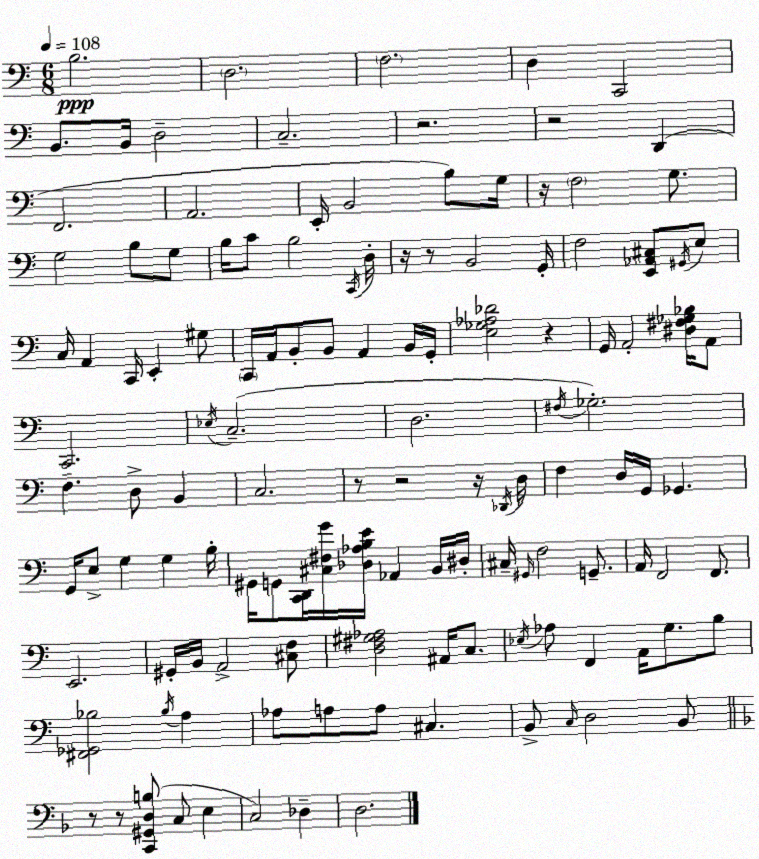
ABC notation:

X:1
T:
M:6/8
L:1/8
Q:1/4=108
K:C clef=bass
!ppp!B,6 | D,6 | F,6 | D,2 C,,4 |
B,,3/2 B,,/2 !tenuto!D,4 | !tenuto!C,6 | z6 | z4 (D,,2 |
F,,6 | A,,6 | .E,,/2 B,,4 B,) G,/2 | z/2 F,4 G,3/2 |
G,4 B, G, | B,/2 C B,4 {/C,,/2} .D,/2 | z/2 z B,,4 .G,,/2 | F,4 [E,,_A,,^C,] {/^G,,/2} E, |
C,/2 A,,2 C,,/2 .E,,2 ^G, | C,,/2 A,,/2 .B,, B,, A,,2 B,,/2 .G,,/2 | [E,_G,_A,_D]4 z2 | G,,/2 .A,,4 [^D,^F,_G,_B,]/2 A,, |
C,,6 | {/_E,/2} (!tenuto!C,6 | D,6 | {/^F,/2} ._G,6) |
!tenuto!F,3 !accent!D, B,,2 | C,6 | z z4 z/2 {/_D,,/2} =D,/2 | F,2 D,/2 G,,/2 _G,,3 |
G,,/2 !accent!E, G,2 G,2 .B,/2 | ^G,,/2 =G,, [C,,D,,]/2 [^C,^F,=G]/2 [_D,_A,B,E]/2 _A,,2 B,,/2 .^D,/2 | !tenuto!^C,/2 {^G,,/2} F,4 !tenuto!=G,,3/2 | A,,/2 F,,4 F,,3/2 |
E,,6 | .^G,,/2 B,,/2 !accent!A,,4 [^C,F,] | [D,^F,^G,_A,]4 ^A,,/2 C,3/2 | {/_E,/2} _A, F,,2 =A,,/2 G,3/2 B, |
[^F,,_G,,_B,]4 {/_B,/2} A,2 | _A, =A, =A, ^C,3 | !accent!B,, {C,/2} D,4 B,, ||
K:F clef=bass
z z ([C,,^G,,D,=B,] C, E,2 | C,4) !tenuto!_D,2 | D,6 |]